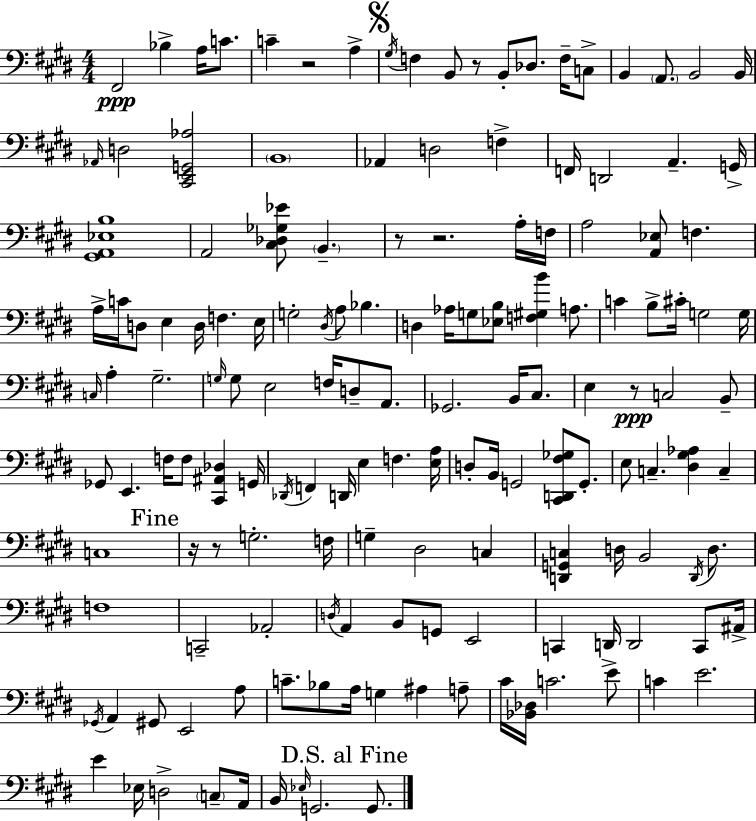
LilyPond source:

{
  \clef bass
  \numericTimeSignature
  \time 4/4
  \key e \major
  fis,2\ppp bes4-> a16 c'8. | c'4-- r2 a4-> | \mark \markup { \musicglyph "scripts.segno" } \acciaccatura { gis16 } f4 b,8 r8 b,8-. des8. f16-- c8-> | b,4 \parenthesize a,8. b,2 b,16 | \break \grace { aes,16 } d2 <cis, e, g, aes>2 | \parenthesize b,1 | aes,4 d2 f4-> | f,16 d,2 a,4.-- g,16-> | \break <gis, a, ees b>1 | a,2 <cis des ges ees'>8 \parenthesize b,4.-- | r8 r2. a16-. f16 | a2 <a, ees>8 f4. | \break a16-> c'16 d8 e4 d16 f4. e16 | g2-. \acciaccatura { dis16 } a8 bes4. | d4 aes16 g8 <ees b>8 <f gis b'>4 a8. | c'4 b8-> cis'16-. g2 g16 | \break \grace { c16 } a4-. gis2.-- | \grace { g16 } g8 e2 f16 d8-- a,8. | ges,2. b,16 cis8. | e4 r8\ppp c2 b,8-- | \break ges,8 e,4. f16 f8 <cis, ais, des>4 g,16 | \acciaccatura { des,16 } f,4 d,16 e4 f4. <e a>16 | d8-. b,16 g,2 <cis, d, fis ges>8 g,8.-. | e8 c4.-- <dis gis aes>4 c4-- | \break c1 | \once \override Score.RehearsalMark.break-visibility = #begin-of-line-invisible \once \override Score.RehearsalMark.self-alignment-X = #RIGHT \mark "Fine" r16 r8 g2.-. f16 | g4-- dis2 c4 | <d, g, c>4 d16 b,2 \acciaccatura { d,16 } d8. | \break f1 | c,2-- aes,2-. | \acciaccatura { d16 } a,4 b,8 g,8 e,2 | c,4 d,16-> d,2 c,8 ais,16-> | \break \acciaccatura { ges,16 } a,4 gis,8 e,2 a8 | c'8.-- bes8 a16 g4 ais4 a8-- | cis'16 <bes, des>16 c'2. e'8 | c'4 e'2. | \break e'4 ees16 d2-> \parenthesize c8-- a,16 | b,16 \grace { ees16 } g,2. g,8. | \once \override Score.RehearsalMark.break-visibility = #begin-of-line-invisible \once \override Score.RehearsalMark.self-alignment-X = #RIGHT \mark "D.S. al Fine" \bar "|."
}